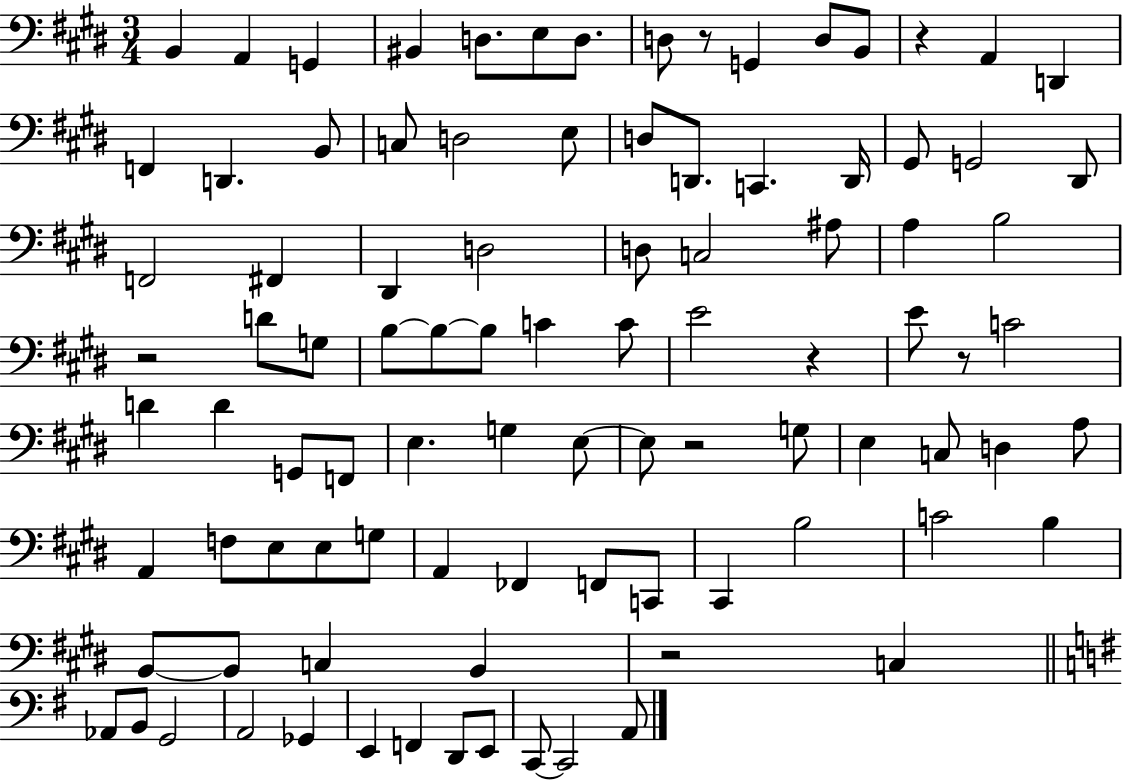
{
  \clef bass
  \numericTimeSignature
  \time 3/4
  \key e \major
  b,4 a,4 g,4 | bis,4 d8. e8 d8. | d8 r8 g,4 d8 b,8 | r4 a,4 d,4 | \break f,4 d,4. b,8 | c8 d2 e8 | d8 d,8. c,4. d,16 | gis,8 g,2 dis,8 | \break f,2 fis,4 | dis,4 d2 | d8 c2 ais8 | a4 b2 | \break r2 d'8 g8 | b8~ b8~ b8 c'4 c'8 | e'2 r4 | e'8 r8 c'2 | \break d'4 d'4 g,8 f,8 | e4. g4 e8~ | e8 r2 g8 | e4 c8 d4 a8 | \break a,4 f8 e8 e8 g8 | a,4 fes,4 f,8 c,8 | cis,4 b2 | c'2 b4 | \break b,8~ b,8 c4 b,4 | r2 c4 | \bar "||" \break \key g \major aes,8 b,8 g,2 | a,2 ges,4 | e,4 f,4 d,8 e,8 | c,8~ c,2 a,8 | \break \bar "|."
}